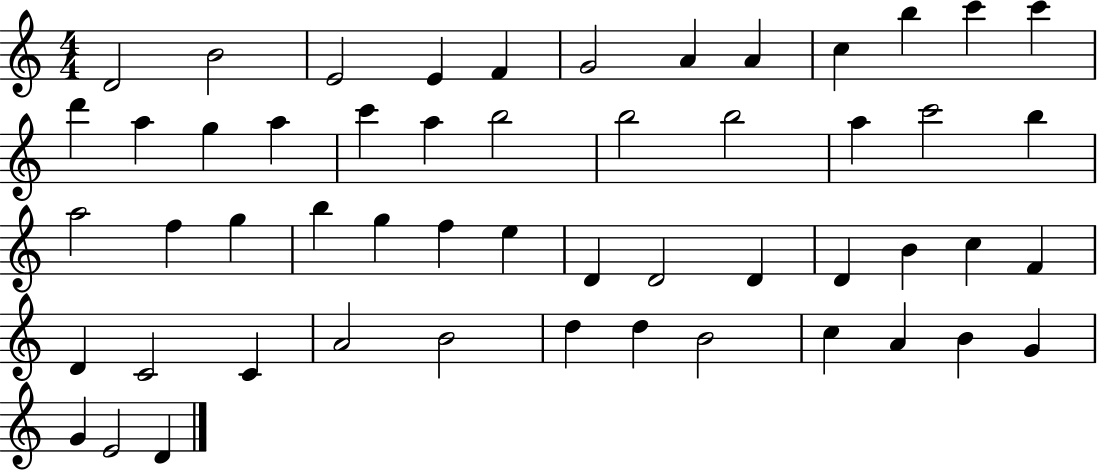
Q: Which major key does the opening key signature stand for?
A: C major